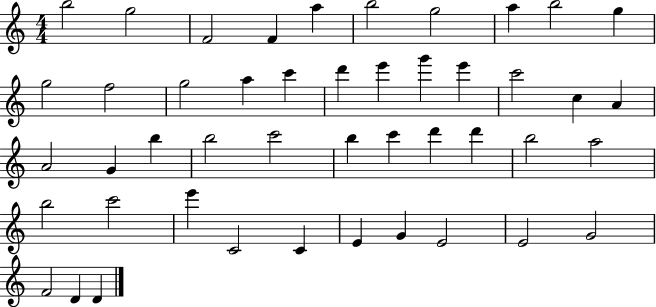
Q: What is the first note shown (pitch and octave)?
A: B5